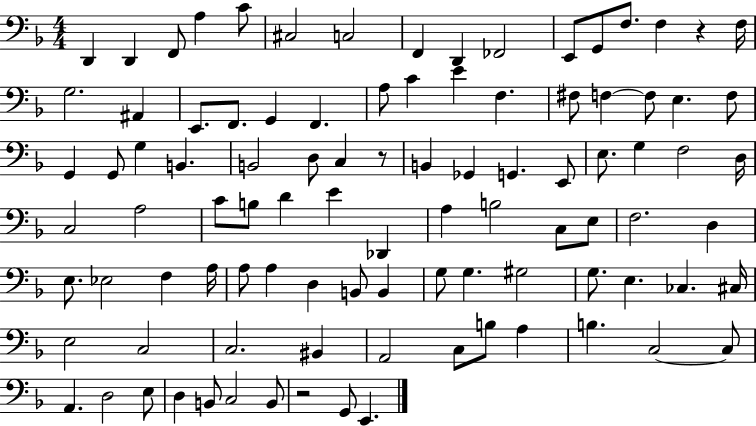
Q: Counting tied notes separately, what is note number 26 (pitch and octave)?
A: F#3